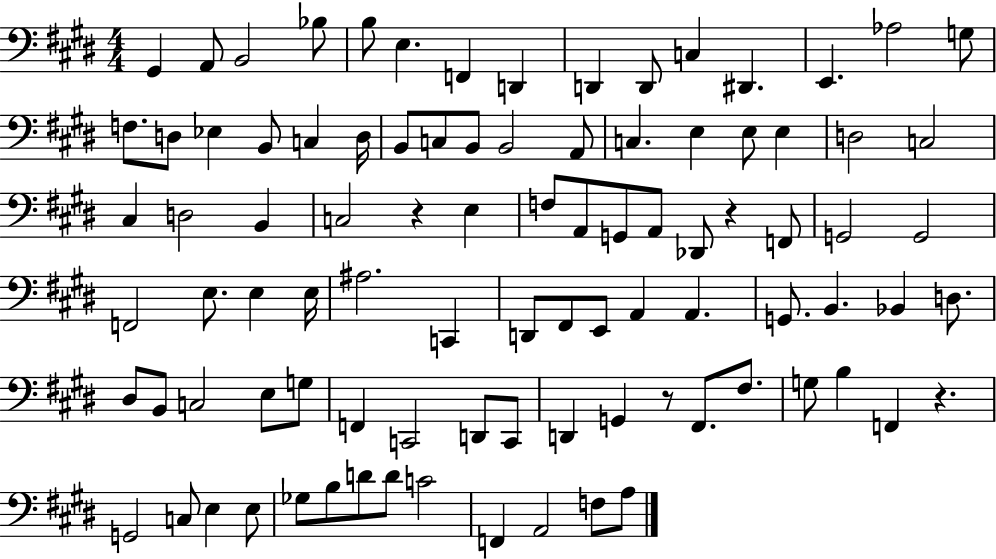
G#2/q A2/e B2/h Bb3/e B3/e E3/q. F2/q D2/q D2/q D2/e C3/q D#2/q. E2/q. Ab3/h G3/e F3/e. D3/e Eb3/q B2/e C3/q D3/s B2/e C3/e B2/e B2/h A2/e C3/q. E3/q E3/e E3/q D3/h C3/h C#3/q D3/h B2/q C3/h R/q E3/q F3/e A2/e G2/e A2/e Db2/e R/q F2/e G2/h G2/h F2/h E3/e. E3/q E3/s A#3/h. C2/q D2/e F#2/e E2/e A2/q A2/q. G2/e. B2/q. Bb2/q D3/e. D#3/e B2/e C3/h E3/e G3/e F2/q C2/h D2/e C2/e D2/q G2/q R/e F#2/e. F#3/e. G3/e B3/q F2/q R/q. G2/h C3/e E3/q E3/e Gb3/e B3/e D4/e D4/e C4/h F2/q A2/h F3/e A3/e